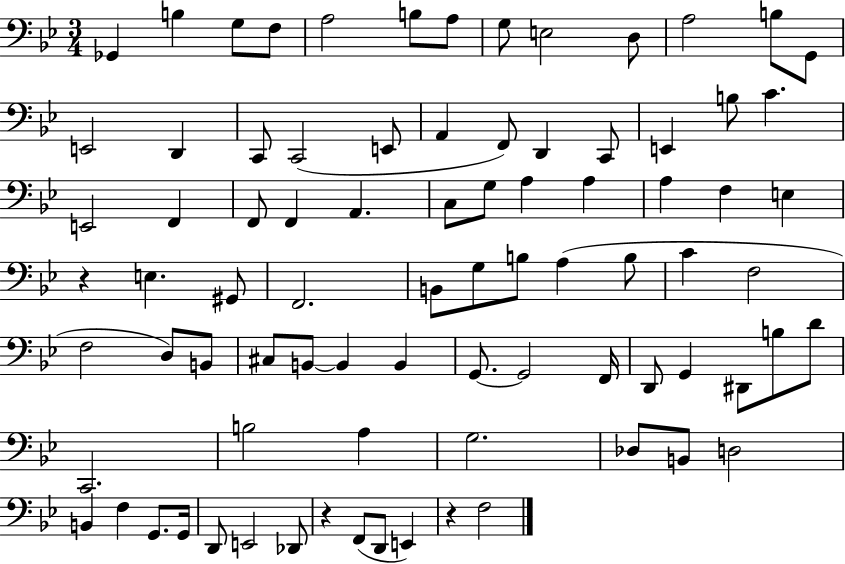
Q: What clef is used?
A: bass